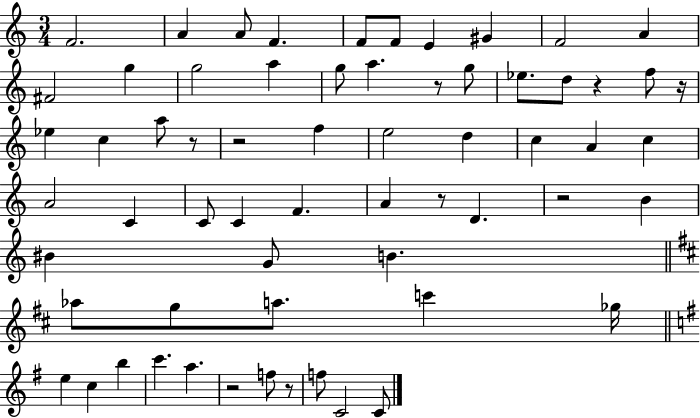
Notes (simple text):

F4/h. A4/q A4/e F4/q. F4/e F4/e E4/q G#4/q F4/h A4/q F#4/h G5/q G5/h A5/q G5/e A5/q. R/e G5/e Eb5/e. D5/e R/q F5/e R/s Eb5/q C5/q A5/e R/e R/h F5/q E5/h D5/q C5/q A4/q C5/q A4/h C4/q C4/e C4/q F4/q. A4/q R/e D4/q. R/h B4/q B#4/q G4/e B4/q. Ab5/e G5/e A5/e. C6/q Gb5/s E5/q C5/q B5/q C6/q. A5/q. R/h F5/e R/e F5/e C4/h C4/e